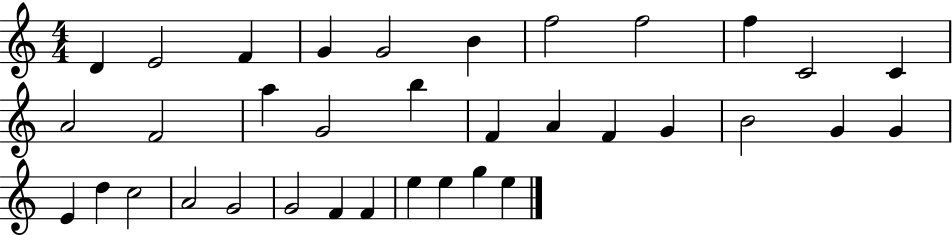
X:1
T:
M:4/4
L:1/8
K:C
D2 E4 F2 | G2 G4 B2 | f4 f4 | f2 C4 C2 |
A4 F4 | a2 G4 b2 | F2 A2 F2 G2 | B4 G2 G2 |
E2 d2 c4 | A4 G4 | G4 F2 F2 | e2 e2 g2 e2 |]